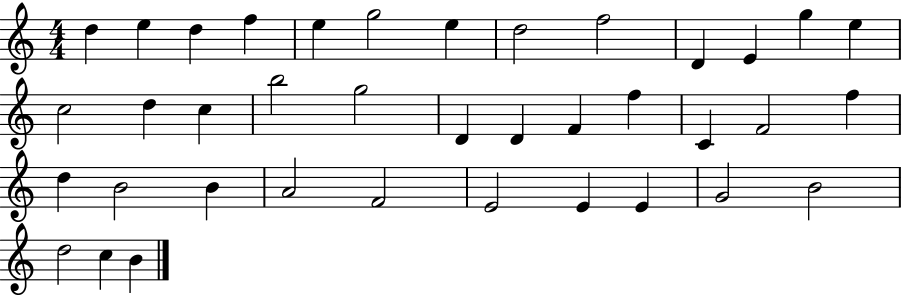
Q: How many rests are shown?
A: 0